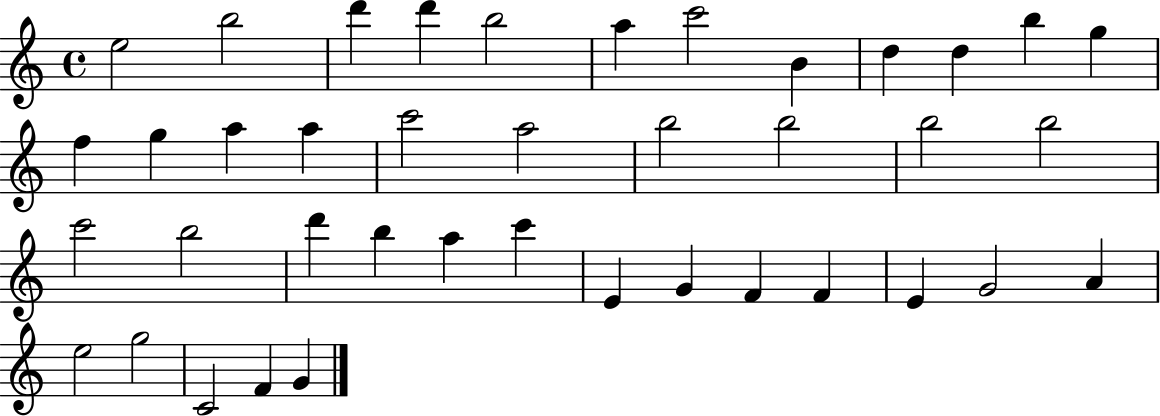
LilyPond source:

{
  \clef treble
  \time 4/4
  \defaultTimeSignature
  \key c \major
  e''2 b''2 | d'''4 d'''4 b''2 | a''4 c'''2 b'4 | d''4 d''4 b''4 g''4 | \break f''4 g''4 a''4 a''4 | c'''2 a''2 | b''2 b''2 | b''2 b''2 | \break c'''2 b''2 | d'''4 b''4 a''4 c'''4 | e'4 g'4 f'4 f'4 | e'4 g'2 a'4 | \break e''2 g''2 | c'2 f'4 g'4 | \bar "|."
}